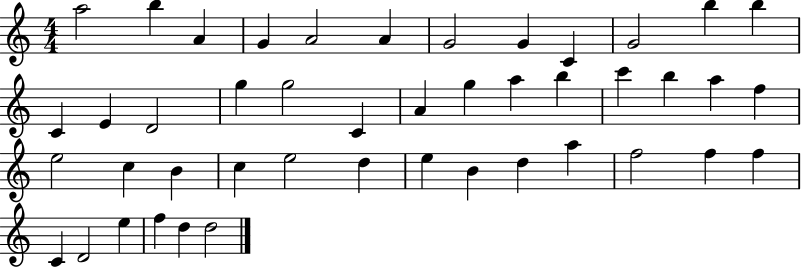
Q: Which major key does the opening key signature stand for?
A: C major